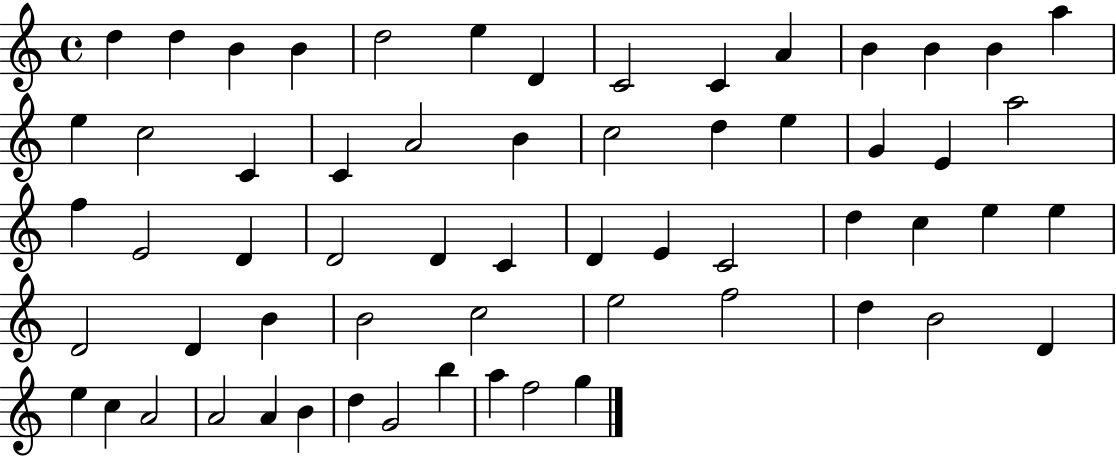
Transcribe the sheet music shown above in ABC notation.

X:1
T:
M:C
L:1/8
K:C
d2 d2 B2 B2 | d4 e2 D2 | C4 C2 A2 | B2 B2 B2 a2 |
e2 c4 C2 | C2 A4 B2 | c4 d2 e2 | G2 E2 a4 |
f2 E4 D2 | D4 D2 C2 | D2 E2 C4 | d2 c2 e2 e2 |
D4 D2 B2 | B4 c4 | e4 f4 | d2 B4 D2 |
e2 c2 A4 | A4 A2 B2 | d2 G4 b2 | a2 f4 g2 |]